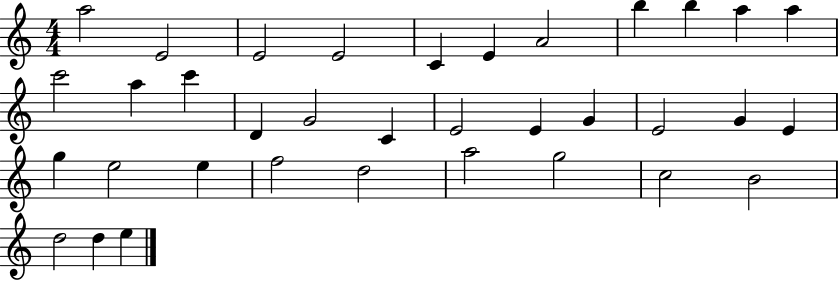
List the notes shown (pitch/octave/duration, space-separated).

A5/h E4/h E4/h E4/h C4/q E4/q A4/h B5/q B5/q A5/q A5/q C6/h A5/q C6/q D4/q G4/h C4/q E4/h E4/q G4/q E4/h G4/q E4/q G5/q E5/h E5/q F5/h D5/h A5/h G5/h C5/h B4/h D5/h D5/q E5/q